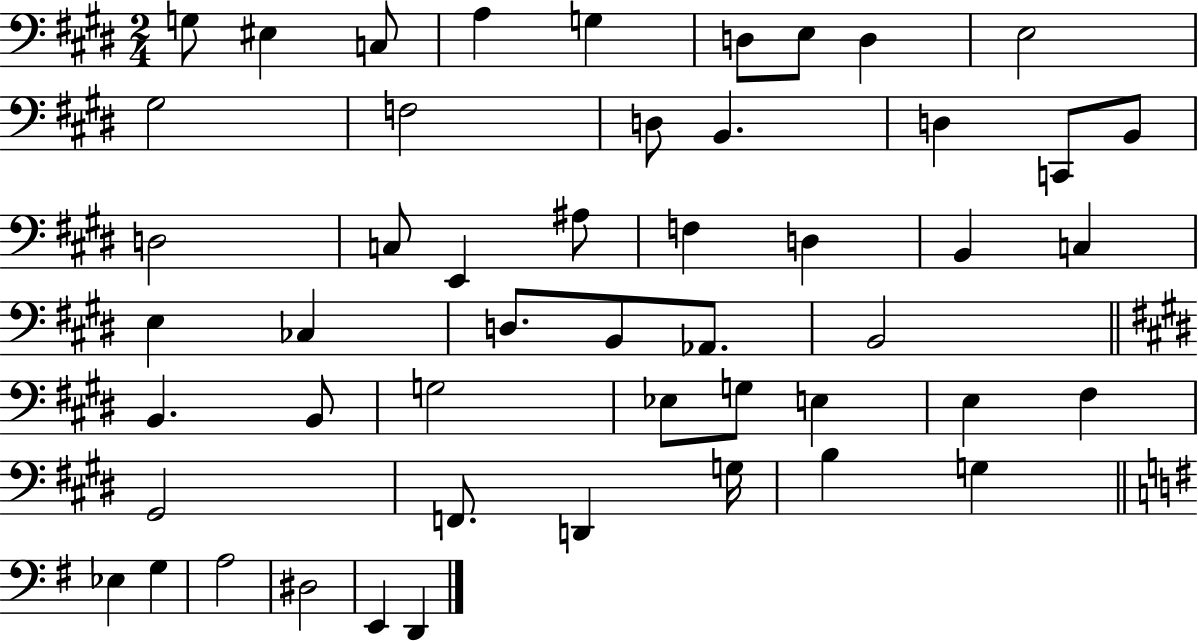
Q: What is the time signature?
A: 2/4